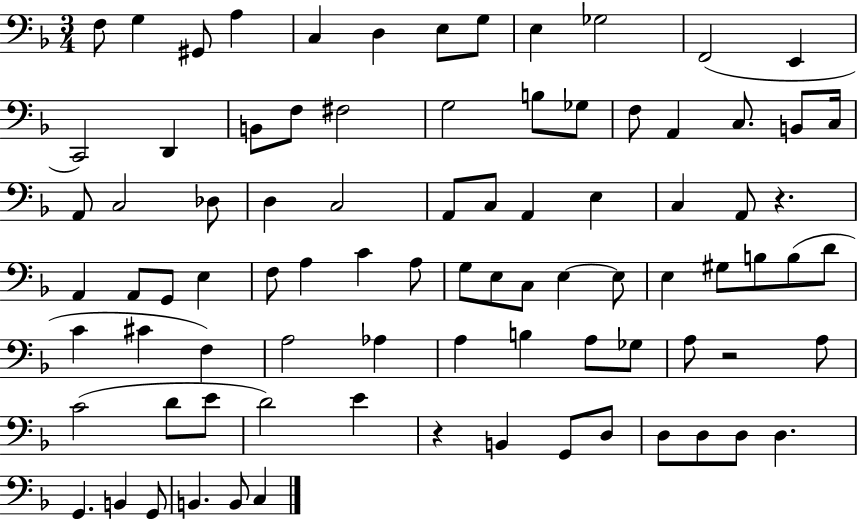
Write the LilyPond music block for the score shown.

{
  \clef bass
  \numericTimeSignature
  \time 3/4
  \key f \major
  f8 g4 gis,8 a4 | c4 d4 e8 g8 | e4 ges2 | f,2( e,4 | \break c,2) d,4 | b,8 f8 fis2 | g2 b8 ges8 | f8 a,4 c8. b,8 c16 | \break a,8 c2 des8 | d4 c2 | a,8 c8 a,4 e4 | c4 a,8 r4. | \break a,4 a,8 g,8 e4 | f8 a4 c'4 a8 | g8 e8 c8 e4~ e8 | e4 gis8 b8 b8( d'8 | \break c'4 cis'4 f4) | a2 aes4 | a4 b4 a8 ges8 | a8 r2 a8 | \break c'2( d'8 e'8 | d'2) e'4 | r4 b,4 g,8 d8 | d8 d8 d8 d4. | \break g,4. b,4 g,8 | b,4. b,8 c4 | \bar "|."
}